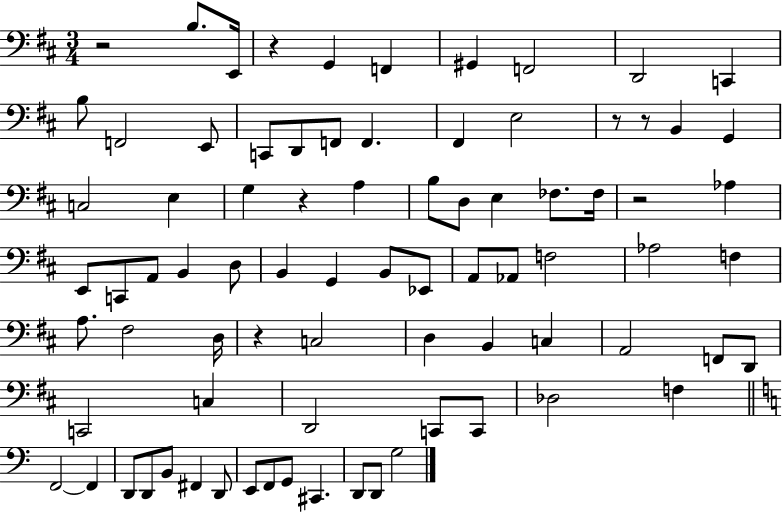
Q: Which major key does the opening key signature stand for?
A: D major